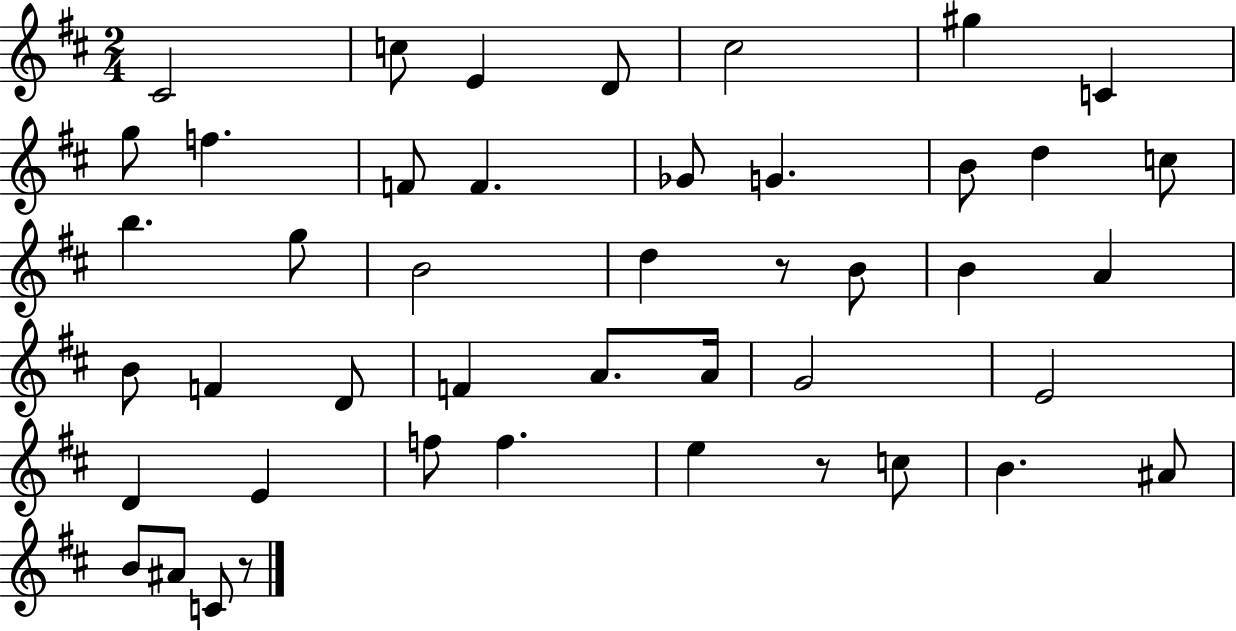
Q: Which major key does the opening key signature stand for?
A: D major